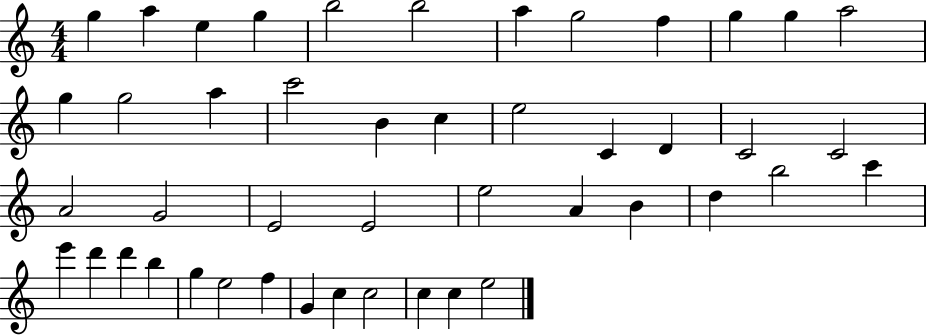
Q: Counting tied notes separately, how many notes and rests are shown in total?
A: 46